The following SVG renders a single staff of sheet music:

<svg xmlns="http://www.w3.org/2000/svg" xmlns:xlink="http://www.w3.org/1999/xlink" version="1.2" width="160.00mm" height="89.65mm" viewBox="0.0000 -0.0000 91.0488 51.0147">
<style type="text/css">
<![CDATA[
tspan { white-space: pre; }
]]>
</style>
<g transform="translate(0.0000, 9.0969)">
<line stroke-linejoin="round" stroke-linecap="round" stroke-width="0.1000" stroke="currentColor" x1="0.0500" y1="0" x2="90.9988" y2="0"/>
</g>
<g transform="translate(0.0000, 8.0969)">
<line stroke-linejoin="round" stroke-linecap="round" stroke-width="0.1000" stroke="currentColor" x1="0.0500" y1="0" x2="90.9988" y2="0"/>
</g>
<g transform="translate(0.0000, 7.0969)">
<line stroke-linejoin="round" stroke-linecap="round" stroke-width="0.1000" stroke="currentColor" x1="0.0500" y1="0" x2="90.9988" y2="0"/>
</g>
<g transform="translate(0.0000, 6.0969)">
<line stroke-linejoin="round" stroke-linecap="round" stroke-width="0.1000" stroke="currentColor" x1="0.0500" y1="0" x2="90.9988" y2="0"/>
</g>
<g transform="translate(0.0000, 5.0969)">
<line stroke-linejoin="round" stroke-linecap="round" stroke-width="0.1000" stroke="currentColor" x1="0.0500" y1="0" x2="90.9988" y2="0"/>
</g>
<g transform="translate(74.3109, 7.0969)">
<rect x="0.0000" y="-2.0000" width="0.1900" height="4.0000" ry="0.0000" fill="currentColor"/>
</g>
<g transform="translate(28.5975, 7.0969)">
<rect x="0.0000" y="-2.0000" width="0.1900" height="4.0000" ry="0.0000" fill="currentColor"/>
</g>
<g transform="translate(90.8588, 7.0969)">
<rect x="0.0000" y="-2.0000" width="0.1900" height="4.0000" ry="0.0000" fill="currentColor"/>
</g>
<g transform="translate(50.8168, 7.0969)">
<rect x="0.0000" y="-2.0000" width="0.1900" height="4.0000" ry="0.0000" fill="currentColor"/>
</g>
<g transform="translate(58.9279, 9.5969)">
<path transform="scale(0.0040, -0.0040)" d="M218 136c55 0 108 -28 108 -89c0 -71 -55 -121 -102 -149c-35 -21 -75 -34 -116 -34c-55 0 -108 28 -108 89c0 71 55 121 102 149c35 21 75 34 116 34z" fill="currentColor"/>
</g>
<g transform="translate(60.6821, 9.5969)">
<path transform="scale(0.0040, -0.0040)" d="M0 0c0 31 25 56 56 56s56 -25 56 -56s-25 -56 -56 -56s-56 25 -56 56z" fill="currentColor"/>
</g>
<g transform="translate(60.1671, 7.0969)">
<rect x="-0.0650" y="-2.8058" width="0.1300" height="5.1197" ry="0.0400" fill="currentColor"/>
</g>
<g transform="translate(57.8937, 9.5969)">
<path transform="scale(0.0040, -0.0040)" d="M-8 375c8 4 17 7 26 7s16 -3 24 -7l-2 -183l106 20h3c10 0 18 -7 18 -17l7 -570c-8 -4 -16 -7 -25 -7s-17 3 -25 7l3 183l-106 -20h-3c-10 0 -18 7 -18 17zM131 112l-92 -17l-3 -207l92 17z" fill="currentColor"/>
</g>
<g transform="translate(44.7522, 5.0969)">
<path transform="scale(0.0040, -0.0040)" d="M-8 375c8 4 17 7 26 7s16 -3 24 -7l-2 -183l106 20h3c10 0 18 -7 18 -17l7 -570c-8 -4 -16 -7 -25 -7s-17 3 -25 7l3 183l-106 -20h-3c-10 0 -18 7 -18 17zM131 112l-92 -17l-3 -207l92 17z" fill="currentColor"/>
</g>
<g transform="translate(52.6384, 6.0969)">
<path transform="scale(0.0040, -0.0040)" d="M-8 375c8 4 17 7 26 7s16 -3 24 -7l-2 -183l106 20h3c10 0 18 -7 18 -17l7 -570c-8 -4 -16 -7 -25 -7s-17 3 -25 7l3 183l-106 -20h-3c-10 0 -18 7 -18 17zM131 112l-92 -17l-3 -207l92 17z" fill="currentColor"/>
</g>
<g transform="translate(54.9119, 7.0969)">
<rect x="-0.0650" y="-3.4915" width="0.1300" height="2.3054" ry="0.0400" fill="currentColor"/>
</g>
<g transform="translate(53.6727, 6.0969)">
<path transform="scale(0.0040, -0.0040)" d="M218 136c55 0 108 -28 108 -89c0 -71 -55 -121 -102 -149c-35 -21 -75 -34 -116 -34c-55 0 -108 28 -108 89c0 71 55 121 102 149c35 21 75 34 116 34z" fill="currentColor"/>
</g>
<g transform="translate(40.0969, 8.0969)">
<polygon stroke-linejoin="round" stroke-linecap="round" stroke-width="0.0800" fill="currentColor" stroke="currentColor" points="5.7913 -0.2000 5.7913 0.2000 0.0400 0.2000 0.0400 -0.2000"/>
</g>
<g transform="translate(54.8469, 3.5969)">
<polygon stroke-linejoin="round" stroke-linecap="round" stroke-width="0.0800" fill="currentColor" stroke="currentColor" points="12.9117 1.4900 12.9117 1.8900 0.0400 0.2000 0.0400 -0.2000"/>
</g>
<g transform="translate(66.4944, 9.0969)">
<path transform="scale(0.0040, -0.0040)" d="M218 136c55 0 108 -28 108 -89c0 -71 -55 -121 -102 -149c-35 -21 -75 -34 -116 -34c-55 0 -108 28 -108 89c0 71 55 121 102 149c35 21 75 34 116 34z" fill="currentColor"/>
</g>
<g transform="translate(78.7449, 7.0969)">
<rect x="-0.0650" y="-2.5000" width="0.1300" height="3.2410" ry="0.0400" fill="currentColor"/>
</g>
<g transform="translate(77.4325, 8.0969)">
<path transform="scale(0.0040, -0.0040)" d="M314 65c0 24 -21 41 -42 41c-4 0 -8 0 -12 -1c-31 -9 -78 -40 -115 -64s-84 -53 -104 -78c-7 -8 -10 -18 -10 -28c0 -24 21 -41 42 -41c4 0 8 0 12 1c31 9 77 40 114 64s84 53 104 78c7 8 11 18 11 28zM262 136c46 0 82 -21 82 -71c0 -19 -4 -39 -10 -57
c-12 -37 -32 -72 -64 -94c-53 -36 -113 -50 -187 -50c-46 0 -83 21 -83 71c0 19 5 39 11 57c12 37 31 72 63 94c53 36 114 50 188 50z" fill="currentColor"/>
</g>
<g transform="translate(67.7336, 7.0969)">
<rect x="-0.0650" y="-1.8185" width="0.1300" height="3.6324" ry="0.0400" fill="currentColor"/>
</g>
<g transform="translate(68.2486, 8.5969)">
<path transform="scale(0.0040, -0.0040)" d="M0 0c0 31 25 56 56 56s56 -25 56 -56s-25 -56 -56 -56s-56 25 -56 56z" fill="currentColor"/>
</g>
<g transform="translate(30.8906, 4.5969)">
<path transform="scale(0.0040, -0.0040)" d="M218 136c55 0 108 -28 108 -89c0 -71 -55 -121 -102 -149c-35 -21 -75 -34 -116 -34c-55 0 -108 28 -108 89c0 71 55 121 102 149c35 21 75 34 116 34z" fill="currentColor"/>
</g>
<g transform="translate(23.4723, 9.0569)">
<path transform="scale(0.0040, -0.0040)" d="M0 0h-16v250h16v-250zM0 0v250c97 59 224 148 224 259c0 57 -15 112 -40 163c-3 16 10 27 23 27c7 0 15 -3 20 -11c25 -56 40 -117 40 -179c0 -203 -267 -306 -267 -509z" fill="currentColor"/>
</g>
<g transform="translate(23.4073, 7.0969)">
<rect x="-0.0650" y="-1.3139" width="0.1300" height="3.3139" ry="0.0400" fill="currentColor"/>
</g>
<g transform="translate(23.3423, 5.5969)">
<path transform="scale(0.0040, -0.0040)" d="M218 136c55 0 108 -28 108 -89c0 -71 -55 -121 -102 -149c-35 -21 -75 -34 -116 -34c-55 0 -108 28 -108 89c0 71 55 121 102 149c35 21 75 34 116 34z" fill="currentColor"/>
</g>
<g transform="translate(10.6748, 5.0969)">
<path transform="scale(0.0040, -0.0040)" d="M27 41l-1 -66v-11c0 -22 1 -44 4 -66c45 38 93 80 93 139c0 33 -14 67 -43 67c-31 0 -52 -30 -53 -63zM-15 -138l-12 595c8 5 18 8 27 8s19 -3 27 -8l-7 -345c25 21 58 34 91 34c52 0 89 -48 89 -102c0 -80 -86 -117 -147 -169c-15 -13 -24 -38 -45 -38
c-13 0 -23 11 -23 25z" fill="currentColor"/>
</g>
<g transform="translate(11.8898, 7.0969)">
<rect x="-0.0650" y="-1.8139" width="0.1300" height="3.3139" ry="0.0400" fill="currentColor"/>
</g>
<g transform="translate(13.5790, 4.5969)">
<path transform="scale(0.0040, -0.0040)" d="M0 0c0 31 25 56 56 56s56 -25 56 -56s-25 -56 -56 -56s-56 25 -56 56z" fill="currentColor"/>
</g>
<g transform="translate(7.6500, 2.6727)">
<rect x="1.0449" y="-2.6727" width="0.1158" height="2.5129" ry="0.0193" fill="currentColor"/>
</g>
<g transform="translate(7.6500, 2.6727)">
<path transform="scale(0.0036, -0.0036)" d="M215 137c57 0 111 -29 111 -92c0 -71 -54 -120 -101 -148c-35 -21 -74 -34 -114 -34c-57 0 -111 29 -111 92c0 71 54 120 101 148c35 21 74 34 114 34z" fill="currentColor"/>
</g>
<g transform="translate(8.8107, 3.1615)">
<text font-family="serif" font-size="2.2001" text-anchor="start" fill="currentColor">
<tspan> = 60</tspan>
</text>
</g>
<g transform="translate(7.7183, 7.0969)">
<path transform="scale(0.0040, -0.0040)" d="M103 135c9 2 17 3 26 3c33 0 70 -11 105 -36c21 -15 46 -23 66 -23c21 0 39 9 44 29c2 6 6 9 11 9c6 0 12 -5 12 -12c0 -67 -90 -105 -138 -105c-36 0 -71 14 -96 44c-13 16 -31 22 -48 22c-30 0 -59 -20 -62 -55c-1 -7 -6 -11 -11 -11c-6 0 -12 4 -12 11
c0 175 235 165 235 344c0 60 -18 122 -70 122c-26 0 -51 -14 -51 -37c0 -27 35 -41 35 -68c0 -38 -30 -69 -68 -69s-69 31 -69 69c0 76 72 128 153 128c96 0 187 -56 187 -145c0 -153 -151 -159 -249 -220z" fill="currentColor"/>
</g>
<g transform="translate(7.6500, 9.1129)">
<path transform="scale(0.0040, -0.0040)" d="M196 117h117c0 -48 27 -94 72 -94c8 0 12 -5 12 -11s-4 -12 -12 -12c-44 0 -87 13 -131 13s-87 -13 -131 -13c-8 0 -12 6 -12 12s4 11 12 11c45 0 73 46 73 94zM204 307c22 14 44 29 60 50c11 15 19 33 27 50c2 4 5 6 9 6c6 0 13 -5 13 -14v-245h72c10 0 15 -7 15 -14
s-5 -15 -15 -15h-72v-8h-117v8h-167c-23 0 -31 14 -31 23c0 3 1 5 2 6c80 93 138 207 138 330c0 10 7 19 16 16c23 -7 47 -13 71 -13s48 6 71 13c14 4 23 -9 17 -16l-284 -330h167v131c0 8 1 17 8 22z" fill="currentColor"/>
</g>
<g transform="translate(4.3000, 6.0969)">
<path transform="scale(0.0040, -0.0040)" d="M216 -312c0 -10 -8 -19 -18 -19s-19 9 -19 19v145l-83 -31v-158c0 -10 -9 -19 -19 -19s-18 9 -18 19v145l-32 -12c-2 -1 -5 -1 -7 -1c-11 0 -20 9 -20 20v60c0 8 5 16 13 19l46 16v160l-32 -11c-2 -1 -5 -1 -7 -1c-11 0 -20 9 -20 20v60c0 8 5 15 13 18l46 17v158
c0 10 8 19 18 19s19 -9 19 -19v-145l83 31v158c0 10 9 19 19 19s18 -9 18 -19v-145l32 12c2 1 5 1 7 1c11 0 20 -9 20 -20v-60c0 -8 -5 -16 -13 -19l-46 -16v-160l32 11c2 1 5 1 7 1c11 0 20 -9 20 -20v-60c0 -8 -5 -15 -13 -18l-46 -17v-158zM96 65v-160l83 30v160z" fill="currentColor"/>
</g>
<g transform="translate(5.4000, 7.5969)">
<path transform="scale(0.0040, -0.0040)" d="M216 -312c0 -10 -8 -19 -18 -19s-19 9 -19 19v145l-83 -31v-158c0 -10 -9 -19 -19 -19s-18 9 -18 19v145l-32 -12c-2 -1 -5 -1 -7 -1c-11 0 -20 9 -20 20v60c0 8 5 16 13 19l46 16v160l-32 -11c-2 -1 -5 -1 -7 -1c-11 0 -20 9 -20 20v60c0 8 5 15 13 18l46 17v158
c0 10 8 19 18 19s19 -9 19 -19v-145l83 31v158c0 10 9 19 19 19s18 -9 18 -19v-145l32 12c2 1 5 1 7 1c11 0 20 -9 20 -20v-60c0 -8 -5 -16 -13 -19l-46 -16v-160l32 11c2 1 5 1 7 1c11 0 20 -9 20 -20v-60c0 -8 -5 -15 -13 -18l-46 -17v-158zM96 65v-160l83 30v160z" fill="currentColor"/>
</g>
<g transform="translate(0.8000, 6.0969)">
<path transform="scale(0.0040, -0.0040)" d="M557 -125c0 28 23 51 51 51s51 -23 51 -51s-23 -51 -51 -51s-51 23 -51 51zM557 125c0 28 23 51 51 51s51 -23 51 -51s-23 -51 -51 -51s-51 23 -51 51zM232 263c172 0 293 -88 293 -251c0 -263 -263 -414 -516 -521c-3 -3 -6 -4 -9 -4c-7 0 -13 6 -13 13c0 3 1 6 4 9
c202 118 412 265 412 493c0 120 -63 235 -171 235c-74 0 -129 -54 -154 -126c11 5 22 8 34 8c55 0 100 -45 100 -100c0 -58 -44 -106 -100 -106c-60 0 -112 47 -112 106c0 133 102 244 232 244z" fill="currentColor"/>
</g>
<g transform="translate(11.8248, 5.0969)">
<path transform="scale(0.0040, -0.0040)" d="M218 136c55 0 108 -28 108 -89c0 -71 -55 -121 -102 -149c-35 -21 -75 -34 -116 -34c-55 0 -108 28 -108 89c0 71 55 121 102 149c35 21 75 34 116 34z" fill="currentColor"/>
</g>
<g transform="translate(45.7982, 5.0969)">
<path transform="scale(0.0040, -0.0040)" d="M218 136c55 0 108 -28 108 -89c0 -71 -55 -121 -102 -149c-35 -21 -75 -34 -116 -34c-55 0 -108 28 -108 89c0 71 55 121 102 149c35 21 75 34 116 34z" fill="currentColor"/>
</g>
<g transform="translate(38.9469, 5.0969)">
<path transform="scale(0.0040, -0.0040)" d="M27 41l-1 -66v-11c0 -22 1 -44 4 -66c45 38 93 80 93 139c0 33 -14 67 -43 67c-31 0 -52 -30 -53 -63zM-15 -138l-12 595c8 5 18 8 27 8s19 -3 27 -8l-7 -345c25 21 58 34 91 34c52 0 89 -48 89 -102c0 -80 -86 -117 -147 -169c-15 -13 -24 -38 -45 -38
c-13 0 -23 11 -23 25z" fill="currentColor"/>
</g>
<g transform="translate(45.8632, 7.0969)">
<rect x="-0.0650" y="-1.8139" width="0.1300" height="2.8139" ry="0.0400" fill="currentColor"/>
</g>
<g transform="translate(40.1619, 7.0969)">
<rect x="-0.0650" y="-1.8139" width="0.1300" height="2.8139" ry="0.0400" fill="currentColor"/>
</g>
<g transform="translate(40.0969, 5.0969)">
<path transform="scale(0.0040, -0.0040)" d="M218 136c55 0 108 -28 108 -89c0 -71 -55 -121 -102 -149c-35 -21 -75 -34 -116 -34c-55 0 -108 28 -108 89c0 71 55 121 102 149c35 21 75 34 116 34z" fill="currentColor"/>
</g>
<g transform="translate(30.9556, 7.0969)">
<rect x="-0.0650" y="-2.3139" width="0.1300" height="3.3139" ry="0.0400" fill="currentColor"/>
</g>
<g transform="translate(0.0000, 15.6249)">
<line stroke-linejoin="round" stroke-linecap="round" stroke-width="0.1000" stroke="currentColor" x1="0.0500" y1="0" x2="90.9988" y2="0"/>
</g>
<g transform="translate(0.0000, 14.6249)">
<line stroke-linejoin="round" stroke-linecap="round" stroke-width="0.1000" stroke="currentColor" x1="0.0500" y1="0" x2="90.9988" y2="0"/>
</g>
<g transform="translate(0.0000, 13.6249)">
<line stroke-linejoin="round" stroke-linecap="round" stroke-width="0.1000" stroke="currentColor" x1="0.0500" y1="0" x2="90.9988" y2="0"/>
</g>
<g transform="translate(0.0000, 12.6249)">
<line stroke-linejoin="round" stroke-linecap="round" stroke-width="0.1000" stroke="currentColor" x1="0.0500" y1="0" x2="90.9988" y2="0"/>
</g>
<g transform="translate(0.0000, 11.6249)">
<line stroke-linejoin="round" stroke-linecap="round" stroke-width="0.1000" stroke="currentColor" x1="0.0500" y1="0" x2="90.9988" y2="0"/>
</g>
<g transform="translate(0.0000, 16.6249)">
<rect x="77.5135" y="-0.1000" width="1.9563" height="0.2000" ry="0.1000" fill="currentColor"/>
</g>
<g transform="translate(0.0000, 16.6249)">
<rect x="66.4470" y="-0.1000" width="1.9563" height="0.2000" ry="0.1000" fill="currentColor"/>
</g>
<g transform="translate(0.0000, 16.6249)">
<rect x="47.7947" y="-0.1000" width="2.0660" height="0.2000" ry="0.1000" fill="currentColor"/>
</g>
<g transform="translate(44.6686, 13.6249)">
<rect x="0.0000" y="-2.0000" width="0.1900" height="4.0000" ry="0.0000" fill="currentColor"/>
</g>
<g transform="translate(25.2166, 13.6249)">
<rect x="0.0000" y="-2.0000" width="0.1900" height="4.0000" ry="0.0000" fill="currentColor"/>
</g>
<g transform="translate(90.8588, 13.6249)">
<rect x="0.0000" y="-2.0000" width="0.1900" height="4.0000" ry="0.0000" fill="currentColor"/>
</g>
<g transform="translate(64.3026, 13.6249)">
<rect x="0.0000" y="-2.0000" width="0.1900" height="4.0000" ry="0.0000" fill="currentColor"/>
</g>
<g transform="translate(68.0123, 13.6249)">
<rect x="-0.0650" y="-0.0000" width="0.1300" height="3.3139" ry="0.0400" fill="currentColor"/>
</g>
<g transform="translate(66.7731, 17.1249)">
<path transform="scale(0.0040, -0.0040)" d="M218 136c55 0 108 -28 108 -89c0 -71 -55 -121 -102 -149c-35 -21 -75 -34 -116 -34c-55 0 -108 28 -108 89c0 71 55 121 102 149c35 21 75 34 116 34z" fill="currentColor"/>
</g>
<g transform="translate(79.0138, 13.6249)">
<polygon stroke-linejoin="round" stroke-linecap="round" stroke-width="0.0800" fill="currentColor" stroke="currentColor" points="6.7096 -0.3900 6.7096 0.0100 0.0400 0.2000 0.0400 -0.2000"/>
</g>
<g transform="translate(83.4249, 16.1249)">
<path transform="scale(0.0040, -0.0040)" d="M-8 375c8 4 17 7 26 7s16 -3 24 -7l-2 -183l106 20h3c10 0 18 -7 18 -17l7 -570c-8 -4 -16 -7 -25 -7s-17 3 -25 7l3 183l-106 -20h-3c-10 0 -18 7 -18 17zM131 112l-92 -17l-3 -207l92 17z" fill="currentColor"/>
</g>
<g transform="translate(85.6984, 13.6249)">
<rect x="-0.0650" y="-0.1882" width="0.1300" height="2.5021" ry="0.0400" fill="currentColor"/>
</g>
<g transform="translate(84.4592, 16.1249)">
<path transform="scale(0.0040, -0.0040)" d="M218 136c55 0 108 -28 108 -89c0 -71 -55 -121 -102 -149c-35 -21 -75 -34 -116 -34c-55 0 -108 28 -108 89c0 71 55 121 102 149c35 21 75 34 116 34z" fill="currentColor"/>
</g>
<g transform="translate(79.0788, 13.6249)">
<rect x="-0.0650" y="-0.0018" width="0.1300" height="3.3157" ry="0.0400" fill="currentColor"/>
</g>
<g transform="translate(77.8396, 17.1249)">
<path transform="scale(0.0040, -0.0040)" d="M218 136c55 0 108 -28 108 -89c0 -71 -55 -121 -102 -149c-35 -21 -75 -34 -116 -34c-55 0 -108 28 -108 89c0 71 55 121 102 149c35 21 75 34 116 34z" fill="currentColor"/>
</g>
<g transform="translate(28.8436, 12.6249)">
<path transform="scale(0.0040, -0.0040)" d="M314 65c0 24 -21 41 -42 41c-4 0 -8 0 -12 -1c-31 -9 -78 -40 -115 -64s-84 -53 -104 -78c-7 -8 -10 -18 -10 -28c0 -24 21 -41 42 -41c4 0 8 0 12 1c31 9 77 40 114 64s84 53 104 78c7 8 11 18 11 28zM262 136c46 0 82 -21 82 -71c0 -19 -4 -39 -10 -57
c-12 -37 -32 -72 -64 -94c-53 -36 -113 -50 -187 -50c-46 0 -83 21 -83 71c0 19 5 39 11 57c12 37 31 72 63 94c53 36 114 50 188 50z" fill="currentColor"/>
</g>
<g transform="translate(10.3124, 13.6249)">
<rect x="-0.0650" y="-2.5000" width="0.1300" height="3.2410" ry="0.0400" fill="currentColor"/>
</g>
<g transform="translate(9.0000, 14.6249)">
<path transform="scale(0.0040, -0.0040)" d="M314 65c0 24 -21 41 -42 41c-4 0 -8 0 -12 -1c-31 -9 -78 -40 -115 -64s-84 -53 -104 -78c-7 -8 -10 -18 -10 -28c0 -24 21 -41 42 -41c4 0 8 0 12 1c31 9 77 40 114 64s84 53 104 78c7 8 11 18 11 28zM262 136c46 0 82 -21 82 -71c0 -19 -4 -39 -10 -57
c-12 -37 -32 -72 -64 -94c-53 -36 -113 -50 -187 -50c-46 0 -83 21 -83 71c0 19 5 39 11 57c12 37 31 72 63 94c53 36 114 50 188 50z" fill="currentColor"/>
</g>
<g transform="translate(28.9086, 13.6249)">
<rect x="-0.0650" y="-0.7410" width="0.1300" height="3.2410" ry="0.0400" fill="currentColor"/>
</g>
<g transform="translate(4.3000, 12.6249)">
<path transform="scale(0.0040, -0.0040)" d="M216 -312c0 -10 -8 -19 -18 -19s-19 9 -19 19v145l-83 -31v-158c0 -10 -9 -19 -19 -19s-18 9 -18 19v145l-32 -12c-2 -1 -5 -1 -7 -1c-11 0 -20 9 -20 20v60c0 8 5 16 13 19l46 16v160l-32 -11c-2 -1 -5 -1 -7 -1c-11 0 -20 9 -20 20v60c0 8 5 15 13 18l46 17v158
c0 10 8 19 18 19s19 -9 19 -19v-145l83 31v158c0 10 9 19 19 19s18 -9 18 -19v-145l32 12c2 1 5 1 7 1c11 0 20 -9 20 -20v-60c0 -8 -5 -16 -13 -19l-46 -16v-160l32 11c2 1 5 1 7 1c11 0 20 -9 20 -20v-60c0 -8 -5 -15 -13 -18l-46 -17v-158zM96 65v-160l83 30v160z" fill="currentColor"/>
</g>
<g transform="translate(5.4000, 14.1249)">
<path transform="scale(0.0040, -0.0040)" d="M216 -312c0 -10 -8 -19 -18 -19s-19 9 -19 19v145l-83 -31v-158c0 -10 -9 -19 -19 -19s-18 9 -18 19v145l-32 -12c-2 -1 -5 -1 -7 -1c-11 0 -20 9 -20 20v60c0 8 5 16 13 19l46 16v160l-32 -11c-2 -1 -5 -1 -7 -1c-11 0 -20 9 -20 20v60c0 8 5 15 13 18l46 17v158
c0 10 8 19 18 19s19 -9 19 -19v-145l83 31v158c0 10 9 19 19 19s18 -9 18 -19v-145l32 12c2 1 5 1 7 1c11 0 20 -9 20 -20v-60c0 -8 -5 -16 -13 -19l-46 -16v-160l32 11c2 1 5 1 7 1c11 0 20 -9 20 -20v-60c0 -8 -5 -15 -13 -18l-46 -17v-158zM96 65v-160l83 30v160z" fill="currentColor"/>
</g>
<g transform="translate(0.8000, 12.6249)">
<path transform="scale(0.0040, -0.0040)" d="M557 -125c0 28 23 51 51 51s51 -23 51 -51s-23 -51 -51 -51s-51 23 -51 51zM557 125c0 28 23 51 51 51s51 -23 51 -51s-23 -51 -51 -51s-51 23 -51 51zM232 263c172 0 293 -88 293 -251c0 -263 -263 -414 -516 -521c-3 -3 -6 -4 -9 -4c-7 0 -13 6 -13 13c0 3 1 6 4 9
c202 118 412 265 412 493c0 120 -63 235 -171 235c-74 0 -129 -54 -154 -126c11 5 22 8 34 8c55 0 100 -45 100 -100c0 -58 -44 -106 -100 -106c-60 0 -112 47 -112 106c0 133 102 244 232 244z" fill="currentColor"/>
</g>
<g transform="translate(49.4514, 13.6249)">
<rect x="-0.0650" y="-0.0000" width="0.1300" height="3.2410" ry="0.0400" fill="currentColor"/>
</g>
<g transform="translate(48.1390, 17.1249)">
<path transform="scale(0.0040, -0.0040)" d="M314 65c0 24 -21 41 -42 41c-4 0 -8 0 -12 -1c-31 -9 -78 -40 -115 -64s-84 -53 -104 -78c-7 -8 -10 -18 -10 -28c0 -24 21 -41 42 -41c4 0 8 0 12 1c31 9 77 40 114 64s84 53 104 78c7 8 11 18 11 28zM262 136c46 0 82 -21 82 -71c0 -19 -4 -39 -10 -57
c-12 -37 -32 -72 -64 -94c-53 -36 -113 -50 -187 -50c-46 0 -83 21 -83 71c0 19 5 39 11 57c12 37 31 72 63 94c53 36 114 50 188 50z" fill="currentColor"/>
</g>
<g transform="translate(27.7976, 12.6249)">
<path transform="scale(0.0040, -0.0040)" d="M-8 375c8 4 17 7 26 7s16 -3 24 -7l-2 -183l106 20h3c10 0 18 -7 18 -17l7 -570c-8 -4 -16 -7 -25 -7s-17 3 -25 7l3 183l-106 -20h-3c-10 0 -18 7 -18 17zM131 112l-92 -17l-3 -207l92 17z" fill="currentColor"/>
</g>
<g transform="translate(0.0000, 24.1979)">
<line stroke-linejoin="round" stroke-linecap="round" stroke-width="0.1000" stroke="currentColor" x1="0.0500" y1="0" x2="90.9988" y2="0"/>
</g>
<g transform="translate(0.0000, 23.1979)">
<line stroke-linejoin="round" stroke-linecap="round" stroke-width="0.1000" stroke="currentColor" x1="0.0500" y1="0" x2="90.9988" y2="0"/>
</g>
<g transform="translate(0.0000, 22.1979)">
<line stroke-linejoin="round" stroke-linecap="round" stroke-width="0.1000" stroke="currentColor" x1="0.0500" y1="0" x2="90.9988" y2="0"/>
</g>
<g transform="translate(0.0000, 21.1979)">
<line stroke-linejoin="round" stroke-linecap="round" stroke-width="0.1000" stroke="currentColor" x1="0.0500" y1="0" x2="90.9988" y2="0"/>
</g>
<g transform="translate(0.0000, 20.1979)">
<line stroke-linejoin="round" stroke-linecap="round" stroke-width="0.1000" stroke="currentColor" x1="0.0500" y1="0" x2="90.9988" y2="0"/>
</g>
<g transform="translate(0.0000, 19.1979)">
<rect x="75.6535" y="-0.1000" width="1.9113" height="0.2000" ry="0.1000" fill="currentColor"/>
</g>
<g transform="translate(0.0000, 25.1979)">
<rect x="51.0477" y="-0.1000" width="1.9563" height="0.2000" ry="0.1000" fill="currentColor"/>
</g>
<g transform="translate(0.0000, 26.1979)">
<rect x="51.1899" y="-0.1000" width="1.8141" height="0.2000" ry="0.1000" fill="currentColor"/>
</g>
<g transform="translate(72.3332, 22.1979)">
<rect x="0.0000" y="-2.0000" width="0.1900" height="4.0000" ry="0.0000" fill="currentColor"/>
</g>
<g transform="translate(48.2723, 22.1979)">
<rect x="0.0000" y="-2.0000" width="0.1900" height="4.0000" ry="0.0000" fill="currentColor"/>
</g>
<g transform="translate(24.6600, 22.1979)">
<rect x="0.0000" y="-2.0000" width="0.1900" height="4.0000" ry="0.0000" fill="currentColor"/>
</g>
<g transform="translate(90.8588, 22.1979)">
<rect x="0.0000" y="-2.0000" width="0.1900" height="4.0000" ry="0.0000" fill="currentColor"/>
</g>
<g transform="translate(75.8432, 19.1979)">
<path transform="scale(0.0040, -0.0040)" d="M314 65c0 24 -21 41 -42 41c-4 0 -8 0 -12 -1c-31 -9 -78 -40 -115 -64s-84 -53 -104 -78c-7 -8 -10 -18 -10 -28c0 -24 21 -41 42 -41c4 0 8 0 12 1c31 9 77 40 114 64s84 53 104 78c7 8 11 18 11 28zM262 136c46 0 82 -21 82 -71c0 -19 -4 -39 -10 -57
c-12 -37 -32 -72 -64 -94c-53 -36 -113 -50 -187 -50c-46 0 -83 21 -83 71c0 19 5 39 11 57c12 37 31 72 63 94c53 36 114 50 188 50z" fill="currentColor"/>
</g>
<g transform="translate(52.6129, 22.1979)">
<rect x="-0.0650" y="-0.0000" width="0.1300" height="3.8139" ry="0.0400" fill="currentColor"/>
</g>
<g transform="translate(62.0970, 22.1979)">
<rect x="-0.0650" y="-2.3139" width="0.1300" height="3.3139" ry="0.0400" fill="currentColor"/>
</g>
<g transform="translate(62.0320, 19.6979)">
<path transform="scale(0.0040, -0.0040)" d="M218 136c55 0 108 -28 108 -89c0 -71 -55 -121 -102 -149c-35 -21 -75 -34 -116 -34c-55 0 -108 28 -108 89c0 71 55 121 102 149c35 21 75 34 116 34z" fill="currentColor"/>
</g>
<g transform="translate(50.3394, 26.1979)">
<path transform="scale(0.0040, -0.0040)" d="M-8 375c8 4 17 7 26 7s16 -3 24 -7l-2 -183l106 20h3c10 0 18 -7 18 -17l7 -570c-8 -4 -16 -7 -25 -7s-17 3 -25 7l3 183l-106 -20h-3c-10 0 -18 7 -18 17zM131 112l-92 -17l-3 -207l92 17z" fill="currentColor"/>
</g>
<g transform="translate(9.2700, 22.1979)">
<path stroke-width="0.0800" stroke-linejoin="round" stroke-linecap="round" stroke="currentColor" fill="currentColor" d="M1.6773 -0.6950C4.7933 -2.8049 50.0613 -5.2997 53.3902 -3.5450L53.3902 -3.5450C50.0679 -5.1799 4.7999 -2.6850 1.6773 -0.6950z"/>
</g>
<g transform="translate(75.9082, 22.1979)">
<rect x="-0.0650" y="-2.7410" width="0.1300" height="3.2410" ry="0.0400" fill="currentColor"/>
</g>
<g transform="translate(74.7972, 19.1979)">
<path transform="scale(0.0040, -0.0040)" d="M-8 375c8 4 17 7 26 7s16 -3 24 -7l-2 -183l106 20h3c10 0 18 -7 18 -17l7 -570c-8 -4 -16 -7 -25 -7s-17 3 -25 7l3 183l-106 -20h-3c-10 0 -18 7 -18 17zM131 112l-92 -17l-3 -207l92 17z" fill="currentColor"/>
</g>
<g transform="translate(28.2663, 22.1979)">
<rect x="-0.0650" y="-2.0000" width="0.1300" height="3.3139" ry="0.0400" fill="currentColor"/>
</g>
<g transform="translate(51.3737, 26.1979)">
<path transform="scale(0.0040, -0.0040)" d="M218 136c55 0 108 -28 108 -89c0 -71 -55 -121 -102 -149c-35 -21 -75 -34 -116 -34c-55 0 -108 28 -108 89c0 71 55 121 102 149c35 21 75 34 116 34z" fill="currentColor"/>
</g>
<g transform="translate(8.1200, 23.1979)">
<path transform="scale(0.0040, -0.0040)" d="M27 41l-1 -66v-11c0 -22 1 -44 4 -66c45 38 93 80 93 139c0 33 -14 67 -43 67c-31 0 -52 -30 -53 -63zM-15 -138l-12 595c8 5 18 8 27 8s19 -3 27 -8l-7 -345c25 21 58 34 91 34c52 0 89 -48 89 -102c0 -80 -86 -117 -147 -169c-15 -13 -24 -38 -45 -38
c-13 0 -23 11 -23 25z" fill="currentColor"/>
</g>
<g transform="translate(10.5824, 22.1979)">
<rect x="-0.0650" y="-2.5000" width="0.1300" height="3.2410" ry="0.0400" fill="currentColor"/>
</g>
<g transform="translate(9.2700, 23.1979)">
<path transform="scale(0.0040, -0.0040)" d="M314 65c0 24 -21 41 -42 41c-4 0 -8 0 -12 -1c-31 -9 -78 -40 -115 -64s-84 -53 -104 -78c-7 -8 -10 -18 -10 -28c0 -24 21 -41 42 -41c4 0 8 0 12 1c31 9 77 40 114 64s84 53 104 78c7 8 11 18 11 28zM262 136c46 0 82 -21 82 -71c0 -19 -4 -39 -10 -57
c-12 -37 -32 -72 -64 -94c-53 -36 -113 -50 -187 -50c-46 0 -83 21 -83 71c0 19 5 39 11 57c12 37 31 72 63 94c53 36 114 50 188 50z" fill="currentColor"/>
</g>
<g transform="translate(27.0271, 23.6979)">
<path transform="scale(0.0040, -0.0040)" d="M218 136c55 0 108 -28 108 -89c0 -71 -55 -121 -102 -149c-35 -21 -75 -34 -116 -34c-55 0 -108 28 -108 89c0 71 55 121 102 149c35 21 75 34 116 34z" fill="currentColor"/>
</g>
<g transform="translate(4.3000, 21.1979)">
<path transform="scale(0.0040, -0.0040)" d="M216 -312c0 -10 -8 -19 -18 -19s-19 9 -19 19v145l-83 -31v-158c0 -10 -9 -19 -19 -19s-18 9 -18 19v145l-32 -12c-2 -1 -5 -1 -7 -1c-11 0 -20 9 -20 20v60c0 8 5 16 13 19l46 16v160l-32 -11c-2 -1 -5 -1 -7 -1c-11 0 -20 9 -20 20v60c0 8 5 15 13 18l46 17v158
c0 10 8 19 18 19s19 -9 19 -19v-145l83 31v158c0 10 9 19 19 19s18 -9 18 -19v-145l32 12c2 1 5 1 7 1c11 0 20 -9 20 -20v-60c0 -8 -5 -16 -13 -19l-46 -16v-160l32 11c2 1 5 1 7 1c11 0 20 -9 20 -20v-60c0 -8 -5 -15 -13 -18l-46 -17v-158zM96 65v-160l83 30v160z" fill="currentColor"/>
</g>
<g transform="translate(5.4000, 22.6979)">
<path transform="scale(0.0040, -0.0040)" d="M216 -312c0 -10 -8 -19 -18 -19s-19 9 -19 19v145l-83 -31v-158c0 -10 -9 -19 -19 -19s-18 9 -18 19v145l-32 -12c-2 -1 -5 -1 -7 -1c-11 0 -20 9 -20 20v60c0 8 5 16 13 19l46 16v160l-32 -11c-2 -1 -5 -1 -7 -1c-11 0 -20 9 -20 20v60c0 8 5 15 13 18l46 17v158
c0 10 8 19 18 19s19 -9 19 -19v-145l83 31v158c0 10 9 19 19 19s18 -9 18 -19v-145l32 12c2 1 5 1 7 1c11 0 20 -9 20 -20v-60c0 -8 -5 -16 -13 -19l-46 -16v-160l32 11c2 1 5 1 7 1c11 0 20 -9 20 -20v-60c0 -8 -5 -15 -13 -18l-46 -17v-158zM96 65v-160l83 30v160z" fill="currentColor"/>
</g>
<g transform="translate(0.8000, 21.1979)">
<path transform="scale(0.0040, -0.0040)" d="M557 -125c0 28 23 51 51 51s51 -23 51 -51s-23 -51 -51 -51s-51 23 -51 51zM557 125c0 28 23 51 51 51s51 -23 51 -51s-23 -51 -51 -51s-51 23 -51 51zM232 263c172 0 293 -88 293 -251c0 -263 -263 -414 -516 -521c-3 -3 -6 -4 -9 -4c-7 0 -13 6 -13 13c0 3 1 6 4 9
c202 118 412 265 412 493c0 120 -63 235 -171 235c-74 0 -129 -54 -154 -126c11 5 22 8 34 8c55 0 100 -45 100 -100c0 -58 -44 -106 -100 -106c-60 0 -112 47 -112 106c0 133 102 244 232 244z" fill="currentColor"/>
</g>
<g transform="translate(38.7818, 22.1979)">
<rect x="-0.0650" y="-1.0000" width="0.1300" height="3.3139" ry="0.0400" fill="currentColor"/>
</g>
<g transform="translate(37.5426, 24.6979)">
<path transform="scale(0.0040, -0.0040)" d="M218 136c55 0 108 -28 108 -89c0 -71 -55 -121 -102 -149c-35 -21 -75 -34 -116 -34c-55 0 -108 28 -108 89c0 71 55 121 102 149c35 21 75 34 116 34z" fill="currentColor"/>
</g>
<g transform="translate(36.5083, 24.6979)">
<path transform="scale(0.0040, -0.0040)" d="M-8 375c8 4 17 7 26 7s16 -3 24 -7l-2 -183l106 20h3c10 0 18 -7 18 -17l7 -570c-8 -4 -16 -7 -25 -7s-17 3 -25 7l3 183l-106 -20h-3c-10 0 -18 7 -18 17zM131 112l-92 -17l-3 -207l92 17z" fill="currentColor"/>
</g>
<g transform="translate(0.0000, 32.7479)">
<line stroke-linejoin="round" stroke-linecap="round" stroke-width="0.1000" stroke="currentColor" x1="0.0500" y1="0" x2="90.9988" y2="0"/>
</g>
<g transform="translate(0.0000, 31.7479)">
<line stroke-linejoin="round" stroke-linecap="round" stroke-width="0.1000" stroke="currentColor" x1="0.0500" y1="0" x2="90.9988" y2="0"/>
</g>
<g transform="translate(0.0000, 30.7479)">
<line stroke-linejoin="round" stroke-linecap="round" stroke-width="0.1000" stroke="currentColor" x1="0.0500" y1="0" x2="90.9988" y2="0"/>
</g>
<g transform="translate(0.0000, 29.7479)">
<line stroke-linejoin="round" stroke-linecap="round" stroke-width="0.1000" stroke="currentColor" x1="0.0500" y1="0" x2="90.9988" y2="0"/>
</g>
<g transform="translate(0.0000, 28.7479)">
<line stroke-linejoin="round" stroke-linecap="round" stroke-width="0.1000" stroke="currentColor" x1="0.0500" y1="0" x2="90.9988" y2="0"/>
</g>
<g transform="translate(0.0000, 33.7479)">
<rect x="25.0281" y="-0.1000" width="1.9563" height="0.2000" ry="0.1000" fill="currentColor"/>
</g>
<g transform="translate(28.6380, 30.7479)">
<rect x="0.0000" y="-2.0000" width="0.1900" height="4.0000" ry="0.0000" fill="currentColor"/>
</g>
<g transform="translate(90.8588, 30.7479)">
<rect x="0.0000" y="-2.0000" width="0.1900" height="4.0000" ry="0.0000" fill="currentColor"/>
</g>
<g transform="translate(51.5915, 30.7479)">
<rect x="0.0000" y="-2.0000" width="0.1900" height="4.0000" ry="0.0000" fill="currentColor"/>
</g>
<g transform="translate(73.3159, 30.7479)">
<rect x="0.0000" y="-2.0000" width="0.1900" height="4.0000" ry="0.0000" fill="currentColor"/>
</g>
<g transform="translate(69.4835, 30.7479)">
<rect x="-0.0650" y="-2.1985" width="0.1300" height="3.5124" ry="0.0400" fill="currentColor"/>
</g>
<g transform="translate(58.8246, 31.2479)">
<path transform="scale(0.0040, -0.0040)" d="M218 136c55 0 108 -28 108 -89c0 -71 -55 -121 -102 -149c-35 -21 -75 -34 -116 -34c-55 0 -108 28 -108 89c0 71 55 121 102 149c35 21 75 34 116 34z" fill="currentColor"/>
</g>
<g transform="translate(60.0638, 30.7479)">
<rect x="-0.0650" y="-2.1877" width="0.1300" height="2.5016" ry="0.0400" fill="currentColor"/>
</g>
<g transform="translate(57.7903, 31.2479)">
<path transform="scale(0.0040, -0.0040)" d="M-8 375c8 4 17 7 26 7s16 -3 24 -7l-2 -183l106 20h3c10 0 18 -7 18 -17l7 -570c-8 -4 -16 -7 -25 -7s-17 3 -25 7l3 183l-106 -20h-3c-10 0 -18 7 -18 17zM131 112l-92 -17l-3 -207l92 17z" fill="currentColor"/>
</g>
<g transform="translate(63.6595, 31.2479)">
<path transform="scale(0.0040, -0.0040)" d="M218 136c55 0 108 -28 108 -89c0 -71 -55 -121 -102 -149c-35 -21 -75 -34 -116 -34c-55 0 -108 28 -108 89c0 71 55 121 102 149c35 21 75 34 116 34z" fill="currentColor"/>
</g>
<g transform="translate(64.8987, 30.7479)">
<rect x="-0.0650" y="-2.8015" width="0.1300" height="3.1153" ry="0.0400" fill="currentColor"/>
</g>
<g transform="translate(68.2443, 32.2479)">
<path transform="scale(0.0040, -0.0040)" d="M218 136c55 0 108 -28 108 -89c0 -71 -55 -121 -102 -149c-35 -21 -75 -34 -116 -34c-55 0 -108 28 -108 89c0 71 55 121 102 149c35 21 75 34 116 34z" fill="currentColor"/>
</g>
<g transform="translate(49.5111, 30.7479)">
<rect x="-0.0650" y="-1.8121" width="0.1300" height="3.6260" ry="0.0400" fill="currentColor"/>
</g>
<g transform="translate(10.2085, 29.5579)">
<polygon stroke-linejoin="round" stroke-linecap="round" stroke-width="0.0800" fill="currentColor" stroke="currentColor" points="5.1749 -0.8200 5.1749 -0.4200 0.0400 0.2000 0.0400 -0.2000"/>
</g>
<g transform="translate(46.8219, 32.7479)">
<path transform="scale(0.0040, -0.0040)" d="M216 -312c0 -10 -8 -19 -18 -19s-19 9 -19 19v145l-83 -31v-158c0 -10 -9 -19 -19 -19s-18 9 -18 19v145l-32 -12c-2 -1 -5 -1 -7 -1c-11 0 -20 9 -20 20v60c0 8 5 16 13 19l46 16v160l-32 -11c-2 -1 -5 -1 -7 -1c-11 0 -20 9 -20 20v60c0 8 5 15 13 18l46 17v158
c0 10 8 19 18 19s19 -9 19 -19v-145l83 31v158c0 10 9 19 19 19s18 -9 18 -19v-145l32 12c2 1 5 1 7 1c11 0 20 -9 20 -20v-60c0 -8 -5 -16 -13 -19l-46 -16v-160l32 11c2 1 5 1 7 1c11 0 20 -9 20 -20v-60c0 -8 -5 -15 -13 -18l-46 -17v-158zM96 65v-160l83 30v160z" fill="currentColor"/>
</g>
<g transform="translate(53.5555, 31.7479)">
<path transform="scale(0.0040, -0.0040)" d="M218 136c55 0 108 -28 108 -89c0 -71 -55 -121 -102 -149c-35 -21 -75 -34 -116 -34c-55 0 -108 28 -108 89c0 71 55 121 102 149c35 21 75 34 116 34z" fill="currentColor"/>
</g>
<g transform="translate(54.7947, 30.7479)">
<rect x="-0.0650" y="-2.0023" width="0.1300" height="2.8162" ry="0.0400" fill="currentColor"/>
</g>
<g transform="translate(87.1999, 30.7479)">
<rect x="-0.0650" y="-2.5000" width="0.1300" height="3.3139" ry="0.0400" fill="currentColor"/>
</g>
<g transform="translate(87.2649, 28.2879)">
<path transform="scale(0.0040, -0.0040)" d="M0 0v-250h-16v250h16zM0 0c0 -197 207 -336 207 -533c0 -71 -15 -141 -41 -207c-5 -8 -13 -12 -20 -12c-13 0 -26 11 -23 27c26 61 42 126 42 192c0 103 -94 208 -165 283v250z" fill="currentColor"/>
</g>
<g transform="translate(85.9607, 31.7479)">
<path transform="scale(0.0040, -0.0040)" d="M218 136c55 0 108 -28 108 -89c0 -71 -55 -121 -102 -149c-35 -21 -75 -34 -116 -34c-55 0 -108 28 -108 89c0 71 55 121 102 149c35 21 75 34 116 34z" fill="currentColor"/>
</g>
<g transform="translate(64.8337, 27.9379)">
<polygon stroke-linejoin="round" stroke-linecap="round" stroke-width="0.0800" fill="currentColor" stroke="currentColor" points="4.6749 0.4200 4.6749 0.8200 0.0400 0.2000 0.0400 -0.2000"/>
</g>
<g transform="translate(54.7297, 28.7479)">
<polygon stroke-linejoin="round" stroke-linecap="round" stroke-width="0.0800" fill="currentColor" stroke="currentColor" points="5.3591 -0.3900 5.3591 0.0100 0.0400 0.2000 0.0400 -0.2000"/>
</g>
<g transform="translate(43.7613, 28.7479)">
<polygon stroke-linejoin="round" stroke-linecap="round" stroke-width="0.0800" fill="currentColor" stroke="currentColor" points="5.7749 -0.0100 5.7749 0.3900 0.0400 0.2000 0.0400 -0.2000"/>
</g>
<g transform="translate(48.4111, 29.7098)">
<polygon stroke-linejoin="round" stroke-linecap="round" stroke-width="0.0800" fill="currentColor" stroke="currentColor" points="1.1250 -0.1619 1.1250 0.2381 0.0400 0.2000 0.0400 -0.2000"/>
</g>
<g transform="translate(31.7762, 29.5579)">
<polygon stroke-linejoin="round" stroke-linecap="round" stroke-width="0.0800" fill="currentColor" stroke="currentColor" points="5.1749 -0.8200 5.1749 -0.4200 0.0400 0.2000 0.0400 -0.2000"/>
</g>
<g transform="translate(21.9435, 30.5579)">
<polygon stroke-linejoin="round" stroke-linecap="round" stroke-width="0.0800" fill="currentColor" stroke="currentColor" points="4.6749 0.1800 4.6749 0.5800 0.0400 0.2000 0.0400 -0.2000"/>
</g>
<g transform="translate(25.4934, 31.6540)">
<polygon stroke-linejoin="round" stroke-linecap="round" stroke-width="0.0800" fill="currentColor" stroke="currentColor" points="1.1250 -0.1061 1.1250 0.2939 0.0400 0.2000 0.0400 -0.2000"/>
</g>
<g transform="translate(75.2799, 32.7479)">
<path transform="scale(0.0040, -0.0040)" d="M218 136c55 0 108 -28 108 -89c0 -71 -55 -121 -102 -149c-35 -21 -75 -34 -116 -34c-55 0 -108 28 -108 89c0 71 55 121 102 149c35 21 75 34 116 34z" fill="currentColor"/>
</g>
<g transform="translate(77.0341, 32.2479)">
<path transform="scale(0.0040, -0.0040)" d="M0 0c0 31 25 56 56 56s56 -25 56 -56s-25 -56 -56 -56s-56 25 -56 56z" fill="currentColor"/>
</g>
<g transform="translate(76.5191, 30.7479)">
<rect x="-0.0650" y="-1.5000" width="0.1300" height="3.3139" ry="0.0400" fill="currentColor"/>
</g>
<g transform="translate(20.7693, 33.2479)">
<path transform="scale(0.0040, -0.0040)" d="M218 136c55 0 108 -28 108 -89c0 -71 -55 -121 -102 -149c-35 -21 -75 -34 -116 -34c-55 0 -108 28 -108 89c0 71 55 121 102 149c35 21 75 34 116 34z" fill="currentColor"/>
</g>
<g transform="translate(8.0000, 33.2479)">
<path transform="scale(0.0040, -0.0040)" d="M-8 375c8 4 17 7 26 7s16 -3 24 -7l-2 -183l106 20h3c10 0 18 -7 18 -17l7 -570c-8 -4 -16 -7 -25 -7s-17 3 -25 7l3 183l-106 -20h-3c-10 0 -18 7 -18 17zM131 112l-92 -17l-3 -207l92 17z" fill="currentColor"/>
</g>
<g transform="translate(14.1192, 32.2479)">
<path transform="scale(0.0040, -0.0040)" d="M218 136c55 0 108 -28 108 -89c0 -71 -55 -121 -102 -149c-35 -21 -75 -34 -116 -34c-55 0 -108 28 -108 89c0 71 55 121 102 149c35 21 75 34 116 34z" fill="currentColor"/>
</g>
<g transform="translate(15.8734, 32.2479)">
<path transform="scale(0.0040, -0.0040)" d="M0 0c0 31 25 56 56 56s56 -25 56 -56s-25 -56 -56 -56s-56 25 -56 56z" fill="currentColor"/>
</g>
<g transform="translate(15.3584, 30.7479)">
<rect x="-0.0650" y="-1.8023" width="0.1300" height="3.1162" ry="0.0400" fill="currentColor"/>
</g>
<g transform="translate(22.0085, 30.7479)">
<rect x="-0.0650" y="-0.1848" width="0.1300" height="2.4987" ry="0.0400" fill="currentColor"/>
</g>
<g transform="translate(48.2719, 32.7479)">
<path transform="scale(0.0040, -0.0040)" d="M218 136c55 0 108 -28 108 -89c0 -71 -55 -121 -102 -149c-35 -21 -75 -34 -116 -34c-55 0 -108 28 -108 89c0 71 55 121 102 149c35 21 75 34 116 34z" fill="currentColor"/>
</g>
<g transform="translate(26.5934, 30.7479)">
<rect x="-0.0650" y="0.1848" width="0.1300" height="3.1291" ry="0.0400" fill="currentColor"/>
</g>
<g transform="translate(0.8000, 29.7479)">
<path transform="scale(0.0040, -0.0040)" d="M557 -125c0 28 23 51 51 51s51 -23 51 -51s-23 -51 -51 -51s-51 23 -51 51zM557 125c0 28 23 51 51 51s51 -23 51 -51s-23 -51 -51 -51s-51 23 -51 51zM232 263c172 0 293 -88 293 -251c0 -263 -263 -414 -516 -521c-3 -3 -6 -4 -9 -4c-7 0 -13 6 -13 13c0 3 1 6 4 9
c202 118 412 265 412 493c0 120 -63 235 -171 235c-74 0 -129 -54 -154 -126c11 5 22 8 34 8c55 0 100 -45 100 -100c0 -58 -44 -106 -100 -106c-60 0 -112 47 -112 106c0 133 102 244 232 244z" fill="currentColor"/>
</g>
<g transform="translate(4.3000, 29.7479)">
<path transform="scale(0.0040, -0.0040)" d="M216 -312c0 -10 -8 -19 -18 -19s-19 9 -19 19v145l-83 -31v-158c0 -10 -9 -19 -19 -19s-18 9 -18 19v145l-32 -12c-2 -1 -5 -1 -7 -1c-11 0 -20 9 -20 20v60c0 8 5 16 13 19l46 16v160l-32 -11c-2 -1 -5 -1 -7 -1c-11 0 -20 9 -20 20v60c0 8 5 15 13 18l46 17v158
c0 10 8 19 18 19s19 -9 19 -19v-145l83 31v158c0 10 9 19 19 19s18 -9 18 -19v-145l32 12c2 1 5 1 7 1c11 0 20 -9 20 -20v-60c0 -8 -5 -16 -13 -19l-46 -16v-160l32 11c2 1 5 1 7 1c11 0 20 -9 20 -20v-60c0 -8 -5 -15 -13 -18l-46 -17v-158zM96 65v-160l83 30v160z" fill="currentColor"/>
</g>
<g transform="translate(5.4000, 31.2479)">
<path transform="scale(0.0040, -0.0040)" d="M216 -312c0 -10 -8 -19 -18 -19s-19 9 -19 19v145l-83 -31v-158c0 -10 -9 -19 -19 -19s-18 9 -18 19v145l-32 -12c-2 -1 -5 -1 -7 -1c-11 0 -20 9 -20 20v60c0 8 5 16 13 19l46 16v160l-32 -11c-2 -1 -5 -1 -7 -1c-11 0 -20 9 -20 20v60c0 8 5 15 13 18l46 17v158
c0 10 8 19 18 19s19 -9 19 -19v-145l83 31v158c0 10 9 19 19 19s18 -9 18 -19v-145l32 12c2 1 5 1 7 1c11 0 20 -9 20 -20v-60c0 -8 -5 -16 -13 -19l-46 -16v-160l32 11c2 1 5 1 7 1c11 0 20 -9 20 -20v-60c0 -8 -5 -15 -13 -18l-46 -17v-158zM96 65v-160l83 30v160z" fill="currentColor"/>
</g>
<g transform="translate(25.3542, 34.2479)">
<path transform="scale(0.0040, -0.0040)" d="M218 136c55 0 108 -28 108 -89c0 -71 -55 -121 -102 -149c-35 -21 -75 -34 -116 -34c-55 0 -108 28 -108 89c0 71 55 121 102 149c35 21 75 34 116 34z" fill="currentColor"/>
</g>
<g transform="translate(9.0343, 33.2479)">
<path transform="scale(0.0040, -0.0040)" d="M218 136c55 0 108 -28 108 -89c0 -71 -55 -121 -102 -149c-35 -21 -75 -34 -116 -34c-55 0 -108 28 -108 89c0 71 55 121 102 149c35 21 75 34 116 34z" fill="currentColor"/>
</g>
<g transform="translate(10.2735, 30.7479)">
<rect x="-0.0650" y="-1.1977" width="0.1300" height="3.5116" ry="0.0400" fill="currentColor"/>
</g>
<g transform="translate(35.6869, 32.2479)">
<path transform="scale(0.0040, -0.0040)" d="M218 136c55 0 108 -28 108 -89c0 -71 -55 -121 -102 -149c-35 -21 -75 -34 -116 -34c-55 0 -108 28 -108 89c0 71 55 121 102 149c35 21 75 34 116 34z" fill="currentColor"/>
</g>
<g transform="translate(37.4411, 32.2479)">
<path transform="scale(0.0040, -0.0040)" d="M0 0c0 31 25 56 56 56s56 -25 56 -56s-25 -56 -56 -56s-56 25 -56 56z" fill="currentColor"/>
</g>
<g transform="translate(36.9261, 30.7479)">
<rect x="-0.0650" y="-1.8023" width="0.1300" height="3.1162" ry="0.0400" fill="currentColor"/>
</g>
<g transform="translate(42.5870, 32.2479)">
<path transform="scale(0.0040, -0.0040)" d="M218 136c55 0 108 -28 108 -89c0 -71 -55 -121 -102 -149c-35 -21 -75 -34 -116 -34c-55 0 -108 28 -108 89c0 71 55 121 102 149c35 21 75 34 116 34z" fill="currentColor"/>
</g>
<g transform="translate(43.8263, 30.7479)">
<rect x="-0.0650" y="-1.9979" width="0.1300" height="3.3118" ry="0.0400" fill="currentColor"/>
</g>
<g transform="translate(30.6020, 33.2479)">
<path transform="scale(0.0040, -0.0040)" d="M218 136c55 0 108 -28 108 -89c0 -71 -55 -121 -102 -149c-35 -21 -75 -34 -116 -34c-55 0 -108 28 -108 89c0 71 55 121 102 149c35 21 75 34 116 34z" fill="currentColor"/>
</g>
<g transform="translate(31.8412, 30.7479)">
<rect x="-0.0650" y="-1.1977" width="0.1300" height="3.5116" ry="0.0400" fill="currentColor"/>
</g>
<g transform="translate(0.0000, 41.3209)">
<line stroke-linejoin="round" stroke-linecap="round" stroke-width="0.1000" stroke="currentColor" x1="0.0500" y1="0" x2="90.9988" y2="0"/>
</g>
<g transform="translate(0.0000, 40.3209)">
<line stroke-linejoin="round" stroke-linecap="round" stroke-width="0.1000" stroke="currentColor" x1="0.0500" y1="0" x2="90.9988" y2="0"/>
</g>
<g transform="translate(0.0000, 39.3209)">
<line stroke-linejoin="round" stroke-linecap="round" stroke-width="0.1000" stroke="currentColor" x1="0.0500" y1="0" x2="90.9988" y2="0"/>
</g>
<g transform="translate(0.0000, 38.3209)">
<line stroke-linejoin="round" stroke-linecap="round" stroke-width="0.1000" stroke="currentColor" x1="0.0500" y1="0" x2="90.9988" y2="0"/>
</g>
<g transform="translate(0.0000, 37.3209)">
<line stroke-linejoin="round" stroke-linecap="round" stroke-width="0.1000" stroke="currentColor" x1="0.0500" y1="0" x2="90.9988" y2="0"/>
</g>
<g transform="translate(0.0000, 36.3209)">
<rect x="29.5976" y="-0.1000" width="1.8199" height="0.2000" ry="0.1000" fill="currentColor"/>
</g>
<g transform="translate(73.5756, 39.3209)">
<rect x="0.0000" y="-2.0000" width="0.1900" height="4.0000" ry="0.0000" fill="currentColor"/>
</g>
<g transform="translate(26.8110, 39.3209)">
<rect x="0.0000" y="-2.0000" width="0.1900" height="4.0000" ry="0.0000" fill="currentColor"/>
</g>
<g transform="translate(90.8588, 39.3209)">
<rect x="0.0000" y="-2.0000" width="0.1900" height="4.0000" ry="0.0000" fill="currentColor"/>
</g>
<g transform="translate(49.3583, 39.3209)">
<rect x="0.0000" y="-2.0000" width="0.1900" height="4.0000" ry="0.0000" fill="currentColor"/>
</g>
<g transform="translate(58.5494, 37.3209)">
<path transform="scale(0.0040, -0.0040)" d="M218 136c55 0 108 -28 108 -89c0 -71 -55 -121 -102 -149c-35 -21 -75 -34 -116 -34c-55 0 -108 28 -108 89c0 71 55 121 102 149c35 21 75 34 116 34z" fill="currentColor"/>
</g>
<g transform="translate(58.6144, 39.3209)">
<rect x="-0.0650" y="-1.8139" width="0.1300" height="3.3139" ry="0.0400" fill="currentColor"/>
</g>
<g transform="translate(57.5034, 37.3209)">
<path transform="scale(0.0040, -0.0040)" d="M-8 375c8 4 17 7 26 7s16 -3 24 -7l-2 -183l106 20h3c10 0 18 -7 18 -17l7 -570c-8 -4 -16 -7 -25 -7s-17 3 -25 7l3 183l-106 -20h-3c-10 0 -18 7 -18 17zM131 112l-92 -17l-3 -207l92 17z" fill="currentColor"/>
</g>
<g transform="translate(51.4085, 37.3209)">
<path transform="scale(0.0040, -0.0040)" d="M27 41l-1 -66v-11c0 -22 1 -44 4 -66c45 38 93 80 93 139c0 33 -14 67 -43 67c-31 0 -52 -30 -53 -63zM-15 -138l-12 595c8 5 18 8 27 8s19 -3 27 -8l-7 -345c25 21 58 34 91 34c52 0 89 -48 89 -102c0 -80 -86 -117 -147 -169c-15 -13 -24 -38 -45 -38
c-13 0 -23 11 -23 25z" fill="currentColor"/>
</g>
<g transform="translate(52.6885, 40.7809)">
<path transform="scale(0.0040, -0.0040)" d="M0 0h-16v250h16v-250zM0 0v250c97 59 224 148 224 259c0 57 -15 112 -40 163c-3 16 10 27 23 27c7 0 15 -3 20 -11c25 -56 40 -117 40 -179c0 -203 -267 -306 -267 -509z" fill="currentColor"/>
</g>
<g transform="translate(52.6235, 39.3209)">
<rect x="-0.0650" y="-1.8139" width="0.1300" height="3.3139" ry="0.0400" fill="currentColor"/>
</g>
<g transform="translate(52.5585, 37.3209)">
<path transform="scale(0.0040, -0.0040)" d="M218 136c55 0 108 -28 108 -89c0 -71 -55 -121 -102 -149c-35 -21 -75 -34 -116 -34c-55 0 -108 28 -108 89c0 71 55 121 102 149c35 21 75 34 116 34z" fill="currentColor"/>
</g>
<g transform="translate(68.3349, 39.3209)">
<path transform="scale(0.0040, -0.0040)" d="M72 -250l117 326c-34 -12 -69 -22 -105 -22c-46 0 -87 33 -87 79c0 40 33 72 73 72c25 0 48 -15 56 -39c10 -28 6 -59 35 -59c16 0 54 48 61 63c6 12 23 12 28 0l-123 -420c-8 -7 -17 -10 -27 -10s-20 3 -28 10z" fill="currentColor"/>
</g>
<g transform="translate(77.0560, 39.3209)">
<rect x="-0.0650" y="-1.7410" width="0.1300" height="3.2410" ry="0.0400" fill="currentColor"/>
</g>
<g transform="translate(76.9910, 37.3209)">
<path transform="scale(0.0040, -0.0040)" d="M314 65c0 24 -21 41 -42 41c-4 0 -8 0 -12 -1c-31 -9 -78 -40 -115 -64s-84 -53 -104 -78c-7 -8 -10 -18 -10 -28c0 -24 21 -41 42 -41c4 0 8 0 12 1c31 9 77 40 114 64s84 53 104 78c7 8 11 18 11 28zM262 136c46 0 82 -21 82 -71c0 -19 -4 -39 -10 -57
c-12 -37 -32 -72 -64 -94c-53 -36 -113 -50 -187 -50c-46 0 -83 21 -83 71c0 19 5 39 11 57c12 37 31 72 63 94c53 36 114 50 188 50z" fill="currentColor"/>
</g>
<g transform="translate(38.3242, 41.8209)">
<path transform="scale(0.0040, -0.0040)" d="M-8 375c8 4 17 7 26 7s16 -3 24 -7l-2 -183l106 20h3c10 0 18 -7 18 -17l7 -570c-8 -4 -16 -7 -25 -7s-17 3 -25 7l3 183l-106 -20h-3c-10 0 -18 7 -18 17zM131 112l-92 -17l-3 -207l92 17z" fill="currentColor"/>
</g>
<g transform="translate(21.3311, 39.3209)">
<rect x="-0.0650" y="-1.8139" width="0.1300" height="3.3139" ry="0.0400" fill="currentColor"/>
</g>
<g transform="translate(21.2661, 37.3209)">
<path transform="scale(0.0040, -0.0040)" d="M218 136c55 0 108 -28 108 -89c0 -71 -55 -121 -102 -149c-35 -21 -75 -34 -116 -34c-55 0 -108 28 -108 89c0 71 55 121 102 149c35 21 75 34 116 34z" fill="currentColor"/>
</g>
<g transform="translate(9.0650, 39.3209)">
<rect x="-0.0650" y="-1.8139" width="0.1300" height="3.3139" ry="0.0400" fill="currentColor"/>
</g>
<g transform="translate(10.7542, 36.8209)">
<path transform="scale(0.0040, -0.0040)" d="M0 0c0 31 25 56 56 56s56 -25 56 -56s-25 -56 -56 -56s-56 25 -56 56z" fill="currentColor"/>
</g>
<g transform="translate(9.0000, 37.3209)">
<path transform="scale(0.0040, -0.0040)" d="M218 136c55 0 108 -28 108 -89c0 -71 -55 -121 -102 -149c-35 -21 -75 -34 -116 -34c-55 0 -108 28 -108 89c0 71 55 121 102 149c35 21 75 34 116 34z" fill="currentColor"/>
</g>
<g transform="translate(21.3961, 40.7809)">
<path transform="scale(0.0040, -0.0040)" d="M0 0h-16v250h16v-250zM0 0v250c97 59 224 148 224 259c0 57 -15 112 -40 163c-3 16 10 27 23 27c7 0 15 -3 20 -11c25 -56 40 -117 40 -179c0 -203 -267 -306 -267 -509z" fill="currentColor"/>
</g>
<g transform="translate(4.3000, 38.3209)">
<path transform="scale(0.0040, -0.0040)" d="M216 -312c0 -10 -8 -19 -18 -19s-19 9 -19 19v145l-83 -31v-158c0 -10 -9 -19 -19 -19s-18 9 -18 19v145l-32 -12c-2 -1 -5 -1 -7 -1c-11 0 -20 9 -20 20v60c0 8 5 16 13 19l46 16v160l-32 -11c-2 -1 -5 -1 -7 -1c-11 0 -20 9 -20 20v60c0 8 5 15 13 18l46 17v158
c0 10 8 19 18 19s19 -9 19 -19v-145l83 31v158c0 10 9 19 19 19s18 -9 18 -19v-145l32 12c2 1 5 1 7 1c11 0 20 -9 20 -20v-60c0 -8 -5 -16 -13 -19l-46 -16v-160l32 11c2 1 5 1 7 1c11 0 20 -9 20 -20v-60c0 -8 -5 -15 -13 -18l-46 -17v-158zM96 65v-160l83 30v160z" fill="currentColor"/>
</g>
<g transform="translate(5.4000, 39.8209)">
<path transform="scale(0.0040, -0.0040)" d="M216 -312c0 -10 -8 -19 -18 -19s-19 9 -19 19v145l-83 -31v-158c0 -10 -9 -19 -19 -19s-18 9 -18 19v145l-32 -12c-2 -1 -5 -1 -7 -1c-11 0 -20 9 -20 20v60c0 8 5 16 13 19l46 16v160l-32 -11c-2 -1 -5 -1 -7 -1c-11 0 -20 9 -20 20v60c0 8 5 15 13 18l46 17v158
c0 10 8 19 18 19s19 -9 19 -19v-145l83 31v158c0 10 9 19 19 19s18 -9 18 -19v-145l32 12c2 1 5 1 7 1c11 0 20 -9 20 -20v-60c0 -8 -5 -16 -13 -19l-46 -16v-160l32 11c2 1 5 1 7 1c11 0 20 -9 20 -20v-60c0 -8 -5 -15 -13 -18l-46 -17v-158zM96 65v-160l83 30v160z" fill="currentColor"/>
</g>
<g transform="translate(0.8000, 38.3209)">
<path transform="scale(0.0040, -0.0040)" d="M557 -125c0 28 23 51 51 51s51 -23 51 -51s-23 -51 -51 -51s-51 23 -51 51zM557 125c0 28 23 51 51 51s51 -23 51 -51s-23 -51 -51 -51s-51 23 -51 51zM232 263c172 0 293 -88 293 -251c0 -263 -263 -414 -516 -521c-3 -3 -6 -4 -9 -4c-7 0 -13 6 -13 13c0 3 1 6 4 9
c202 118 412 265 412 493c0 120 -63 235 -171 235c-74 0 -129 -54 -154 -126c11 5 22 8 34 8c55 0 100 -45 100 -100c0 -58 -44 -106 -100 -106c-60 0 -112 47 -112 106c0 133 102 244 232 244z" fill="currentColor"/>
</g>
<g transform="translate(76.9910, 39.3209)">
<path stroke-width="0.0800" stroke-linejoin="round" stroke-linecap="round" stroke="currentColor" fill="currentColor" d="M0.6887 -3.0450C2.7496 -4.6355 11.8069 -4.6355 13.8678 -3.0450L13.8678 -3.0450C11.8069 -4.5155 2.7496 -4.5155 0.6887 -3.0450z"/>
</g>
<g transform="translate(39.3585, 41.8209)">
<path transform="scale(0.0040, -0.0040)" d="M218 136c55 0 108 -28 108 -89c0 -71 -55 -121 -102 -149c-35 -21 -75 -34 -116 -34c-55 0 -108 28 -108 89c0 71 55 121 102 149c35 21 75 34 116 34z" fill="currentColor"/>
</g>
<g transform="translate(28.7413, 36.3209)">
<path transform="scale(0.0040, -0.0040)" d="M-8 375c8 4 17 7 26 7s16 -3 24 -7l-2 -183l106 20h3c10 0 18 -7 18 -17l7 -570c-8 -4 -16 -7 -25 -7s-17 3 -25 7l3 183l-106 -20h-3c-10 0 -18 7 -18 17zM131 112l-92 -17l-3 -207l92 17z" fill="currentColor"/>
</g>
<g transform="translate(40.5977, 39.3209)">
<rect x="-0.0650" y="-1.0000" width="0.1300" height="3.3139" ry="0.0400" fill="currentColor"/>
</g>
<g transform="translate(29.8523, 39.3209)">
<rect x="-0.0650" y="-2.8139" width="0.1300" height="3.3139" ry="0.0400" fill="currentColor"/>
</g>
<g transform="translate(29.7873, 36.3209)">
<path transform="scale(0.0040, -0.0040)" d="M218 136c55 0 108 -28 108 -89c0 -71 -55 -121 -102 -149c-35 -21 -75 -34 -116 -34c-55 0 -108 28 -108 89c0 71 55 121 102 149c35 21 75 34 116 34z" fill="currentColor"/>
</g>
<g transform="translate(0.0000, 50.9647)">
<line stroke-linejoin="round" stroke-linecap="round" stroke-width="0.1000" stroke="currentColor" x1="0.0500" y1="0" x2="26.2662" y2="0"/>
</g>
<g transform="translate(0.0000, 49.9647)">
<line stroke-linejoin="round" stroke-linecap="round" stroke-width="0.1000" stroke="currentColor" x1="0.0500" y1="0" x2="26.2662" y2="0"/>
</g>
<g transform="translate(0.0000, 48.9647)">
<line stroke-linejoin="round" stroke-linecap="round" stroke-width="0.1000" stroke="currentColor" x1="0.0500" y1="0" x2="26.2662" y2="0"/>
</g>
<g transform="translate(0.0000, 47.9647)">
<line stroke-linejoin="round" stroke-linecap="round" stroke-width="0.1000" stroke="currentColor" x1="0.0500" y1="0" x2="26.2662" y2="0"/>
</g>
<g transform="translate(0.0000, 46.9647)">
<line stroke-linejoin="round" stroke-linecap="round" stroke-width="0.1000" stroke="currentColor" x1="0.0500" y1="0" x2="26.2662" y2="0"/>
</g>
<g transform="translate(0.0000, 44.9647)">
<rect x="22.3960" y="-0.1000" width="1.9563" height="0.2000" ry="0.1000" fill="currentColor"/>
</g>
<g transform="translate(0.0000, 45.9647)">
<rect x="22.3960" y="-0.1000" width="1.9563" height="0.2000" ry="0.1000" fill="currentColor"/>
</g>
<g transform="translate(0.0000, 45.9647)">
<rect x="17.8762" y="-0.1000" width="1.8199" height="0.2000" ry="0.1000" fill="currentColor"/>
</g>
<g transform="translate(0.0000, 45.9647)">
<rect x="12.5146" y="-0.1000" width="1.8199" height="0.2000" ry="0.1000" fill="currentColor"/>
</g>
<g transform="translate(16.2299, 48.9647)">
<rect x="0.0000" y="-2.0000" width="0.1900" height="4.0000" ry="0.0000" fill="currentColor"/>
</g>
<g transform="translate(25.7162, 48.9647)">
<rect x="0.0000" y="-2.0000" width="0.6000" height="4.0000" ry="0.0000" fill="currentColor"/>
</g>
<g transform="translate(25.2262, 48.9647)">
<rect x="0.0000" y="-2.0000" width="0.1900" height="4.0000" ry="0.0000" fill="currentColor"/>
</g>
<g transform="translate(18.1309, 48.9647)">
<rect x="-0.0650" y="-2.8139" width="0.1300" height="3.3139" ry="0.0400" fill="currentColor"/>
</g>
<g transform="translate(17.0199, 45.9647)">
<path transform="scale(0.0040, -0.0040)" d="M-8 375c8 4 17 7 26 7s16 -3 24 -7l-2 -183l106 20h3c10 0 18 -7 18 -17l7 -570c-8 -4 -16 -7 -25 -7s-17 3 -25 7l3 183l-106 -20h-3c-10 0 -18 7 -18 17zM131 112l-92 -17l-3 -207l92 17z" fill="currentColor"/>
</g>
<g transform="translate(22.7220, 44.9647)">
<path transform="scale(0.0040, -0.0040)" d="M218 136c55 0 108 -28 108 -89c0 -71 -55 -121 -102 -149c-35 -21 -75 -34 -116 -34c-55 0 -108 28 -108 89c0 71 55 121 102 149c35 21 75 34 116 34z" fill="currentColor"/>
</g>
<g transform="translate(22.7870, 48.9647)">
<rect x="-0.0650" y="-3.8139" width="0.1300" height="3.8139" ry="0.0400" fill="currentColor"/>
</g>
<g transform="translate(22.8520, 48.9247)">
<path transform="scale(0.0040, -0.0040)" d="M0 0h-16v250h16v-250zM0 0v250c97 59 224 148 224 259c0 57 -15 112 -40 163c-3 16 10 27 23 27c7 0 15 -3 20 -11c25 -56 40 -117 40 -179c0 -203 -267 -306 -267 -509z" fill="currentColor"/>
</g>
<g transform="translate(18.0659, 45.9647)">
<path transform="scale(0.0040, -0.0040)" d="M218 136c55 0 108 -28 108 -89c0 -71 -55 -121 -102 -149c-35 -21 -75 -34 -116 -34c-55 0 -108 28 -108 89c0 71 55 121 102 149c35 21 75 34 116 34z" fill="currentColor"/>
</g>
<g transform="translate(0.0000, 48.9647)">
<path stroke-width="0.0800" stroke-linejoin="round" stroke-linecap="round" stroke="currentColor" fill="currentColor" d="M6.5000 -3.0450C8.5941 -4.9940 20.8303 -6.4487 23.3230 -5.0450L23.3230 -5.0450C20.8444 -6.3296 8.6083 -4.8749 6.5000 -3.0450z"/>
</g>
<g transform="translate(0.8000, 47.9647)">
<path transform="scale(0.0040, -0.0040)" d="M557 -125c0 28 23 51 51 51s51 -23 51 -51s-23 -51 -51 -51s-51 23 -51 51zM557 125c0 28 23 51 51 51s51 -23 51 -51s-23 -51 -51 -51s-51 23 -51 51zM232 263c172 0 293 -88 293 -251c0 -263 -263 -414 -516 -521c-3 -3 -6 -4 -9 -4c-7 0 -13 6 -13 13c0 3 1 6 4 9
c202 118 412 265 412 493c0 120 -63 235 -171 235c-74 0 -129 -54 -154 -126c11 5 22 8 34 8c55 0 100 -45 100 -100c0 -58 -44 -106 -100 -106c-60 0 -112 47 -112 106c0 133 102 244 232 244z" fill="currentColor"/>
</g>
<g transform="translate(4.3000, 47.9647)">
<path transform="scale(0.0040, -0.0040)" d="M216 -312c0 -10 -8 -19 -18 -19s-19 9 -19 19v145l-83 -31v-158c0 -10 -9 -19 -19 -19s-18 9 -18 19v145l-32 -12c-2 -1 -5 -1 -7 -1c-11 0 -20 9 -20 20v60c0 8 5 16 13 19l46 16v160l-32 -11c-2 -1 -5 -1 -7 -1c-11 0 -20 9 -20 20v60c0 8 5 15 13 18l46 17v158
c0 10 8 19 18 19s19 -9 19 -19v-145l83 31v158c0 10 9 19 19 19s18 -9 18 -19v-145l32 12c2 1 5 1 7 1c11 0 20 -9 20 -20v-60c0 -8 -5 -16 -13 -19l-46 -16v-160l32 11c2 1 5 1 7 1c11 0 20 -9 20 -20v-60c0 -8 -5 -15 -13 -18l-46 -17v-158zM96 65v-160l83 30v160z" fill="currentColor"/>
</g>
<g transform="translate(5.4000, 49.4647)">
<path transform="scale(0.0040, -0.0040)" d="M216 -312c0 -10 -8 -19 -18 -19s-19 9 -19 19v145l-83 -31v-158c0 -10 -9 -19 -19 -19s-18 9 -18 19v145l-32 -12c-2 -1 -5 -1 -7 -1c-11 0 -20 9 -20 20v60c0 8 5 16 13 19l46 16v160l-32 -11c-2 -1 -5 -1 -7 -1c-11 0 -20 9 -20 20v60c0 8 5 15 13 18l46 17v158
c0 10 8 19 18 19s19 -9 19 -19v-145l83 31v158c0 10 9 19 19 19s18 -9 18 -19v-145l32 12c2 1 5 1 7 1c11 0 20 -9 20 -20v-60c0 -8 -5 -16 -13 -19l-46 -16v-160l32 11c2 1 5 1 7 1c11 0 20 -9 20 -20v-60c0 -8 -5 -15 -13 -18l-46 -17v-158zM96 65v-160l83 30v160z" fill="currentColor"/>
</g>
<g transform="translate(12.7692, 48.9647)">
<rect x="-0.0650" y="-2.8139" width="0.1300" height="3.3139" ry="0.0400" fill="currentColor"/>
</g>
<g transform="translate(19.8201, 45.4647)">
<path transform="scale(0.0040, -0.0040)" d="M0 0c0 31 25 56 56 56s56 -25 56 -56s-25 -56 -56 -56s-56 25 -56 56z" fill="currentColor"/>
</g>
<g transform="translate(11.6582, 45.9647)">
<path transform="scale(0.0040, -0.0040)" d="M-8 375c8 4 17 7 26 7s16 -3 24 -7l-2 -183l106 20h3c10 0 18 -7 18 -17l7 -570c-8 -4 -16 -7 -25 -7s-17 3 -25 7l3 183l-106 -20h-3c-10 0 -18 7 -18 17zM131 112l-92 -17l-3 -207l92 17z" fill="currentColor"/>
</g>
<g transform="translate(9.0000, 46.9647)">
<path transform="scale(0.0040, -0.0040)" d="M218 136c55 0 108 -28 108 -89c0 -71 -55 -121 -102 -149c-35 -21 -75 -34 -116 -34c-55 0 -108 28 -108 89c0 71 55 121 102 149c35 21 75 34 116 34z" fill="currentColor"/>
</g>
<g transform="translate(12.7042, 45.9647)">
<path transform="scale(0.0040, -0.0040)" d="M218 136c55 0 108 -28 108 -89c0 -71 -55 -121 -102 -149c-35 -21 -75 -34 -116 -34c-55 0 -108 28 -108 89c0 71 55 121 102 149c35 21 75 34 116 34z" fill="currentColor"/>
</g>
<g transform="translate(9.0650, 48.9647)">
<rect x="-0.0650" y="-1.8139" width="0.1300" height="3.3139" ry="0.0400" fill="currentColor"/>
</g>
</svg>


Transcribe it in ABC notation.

X:1
T:
M:2/4
L:1/8
Q:1/4=60
K:D clef=bass
_A,3 G, | B,2 _A, =A, | =F, =F,,3/2 G,,3/2 | B,,4 |
B,,4 | =F,4 | D,,4 | D,,2 D,, =F,, |
(_B,,4 | A,,2 =F,,2 | =C,,2 B,2) | =C4 |
=F,, A,,3/2 =F,, D,,/2 | F,, A,,3/2 A,, ^G,,/2 | B,, =C, =C, A,, | G,,3 B,, |
A,3 A, | =C2 =F,,2 | _A, =A,2 z | (A,4 |
A,2 =C2 | =C3 E) |]